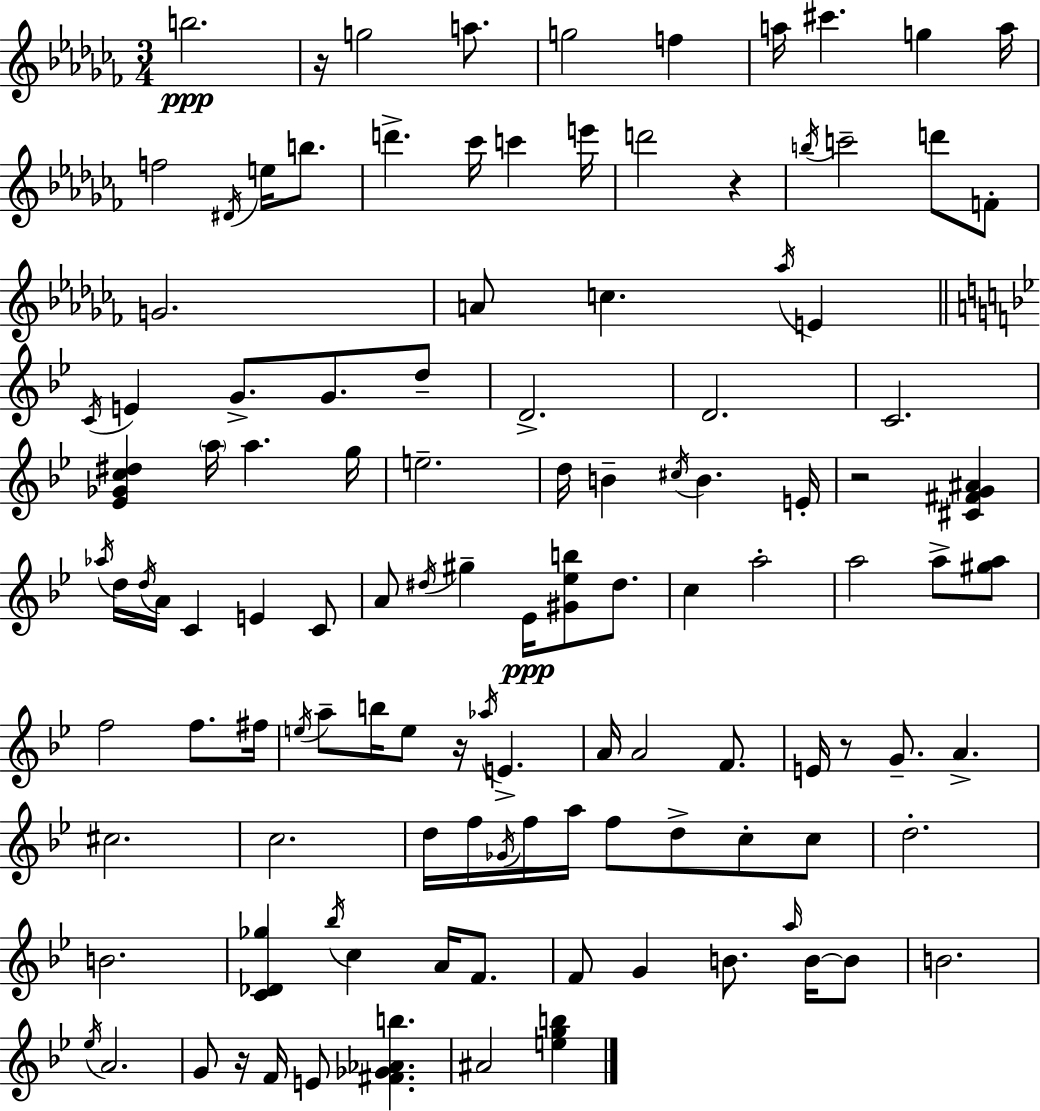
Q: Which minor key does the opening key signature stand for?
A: Ab minor